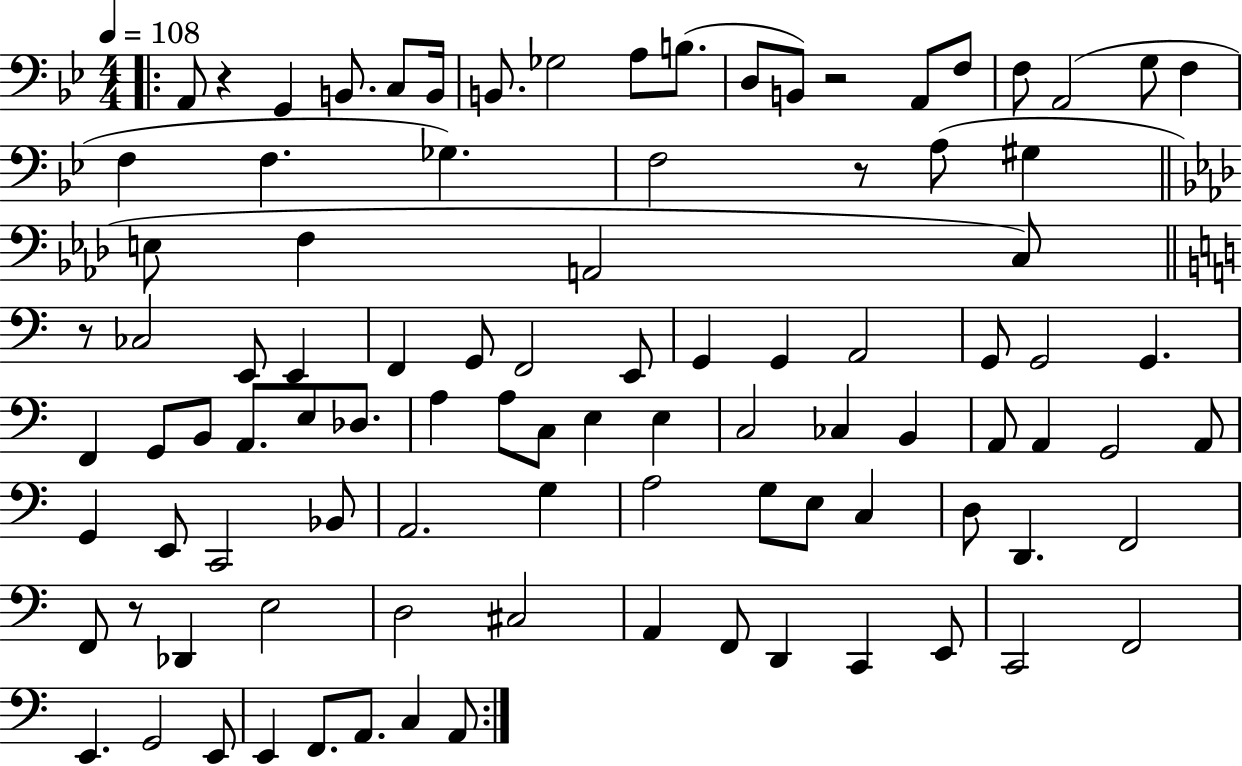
A2/e R/q G2/q B2/e. C3/e B2/s B2/e. Gb3/h A3/e B3/e. D3/e B2/e R/h A2/e F3/e F3/e A2/h G3/e F3/q F3/q F3/q. Gb3/q. F3/h R/e A3/e G#3/q E3/e F3/q A2/h C3/e R/e Cb3/h E2/e E2/q F2/q G2/e F2/h E2/e G2/q G2/q A2/h G2/e G2/h G2/q. F2/q G2/e B2/e A2/e. E3/e Db3/e. A3/q A3/e C3/e E3/q E3/q C3/h Cb3/q B2/q A2/e A2/q G2/h A2/e G2/q E2/e C2/h Bb2/e A2/h. G3/q A3/h G3/e E3/e C3/q D3/e D2/q. F2/h F2/e R/e Db2/q E3/h D3/h C#3/h A2/q F2/e D2/q C2/q E2/e C2/h F2/h E2/q. G2/h E2/e E2/q F2/e. A2/e. C3/q A2/e